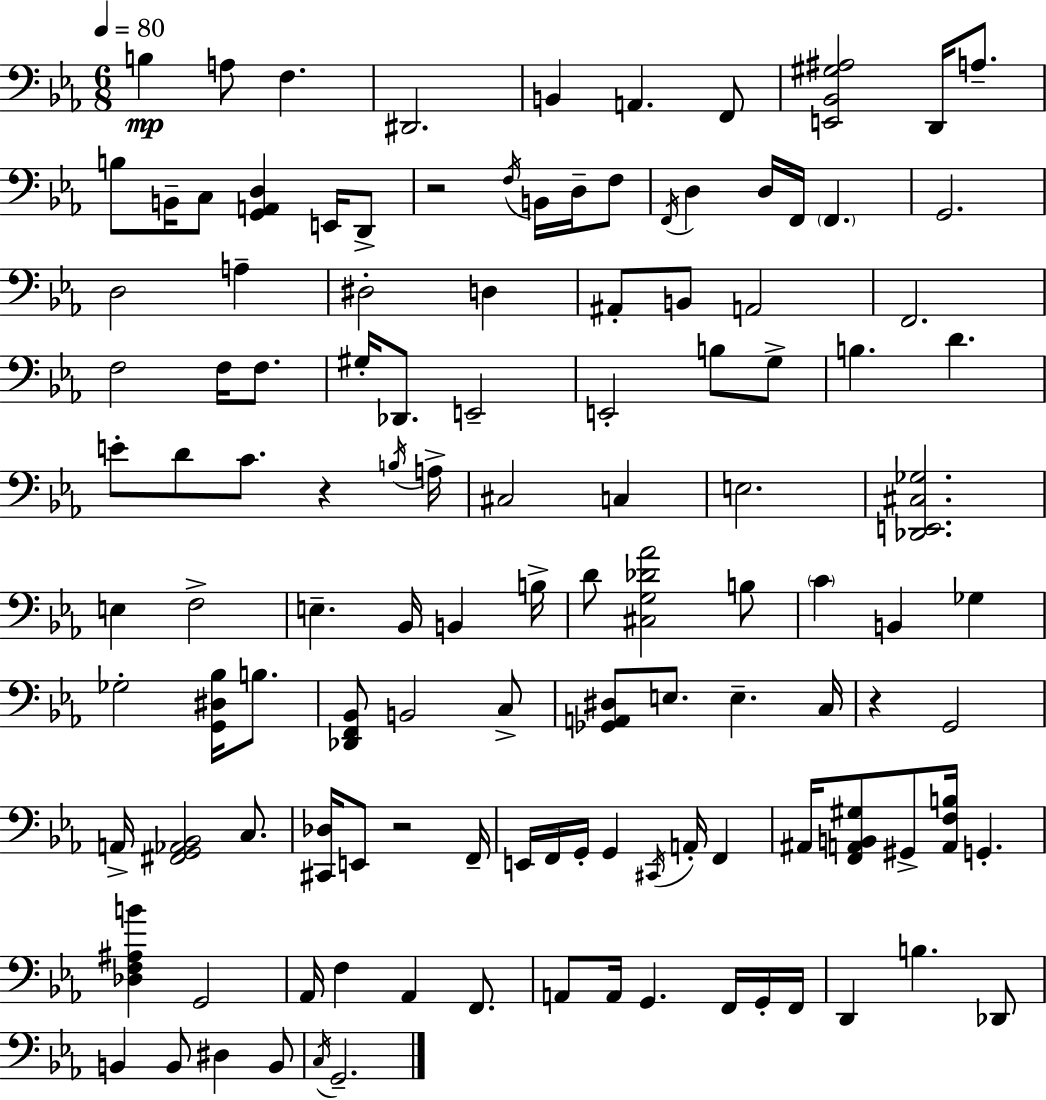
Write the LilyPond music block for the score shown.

{
  \clef bass
  \numericTimeSignature
  \time 6/8
  \key c \minor
  \tempo 4 = 80
  b4\mp a8 f4. | dis,2. | b,4 a,4. f,8 | <e, bes, gis ais>2 d,16 a8.-- | \break b8 b,16-- c8 <g, a, d>4 e,16 d,8-> | r2 \acciaccatura { f16 } b,16 d16-- f8 | \acciaccatura { f,16 } d4 d16 f,16 \parenthesize f,4. | g,2. | \break d2 a4-- | dis2-. d4 | ais,8-. b,8 a,2 | f,2. | \break f2 f16 f8. | gis16-. des,8. e,2-- | e,2-. b8 g8-> | b4. d'4. | \break e'8-. d'8 c'8. r4 \acciaccatura { b16 } a16-> | cis2 c4 | e2. | <des, e, cis ges>2. | \break e4 f2-> | e4.-- bes,16 b,4 b16-> | d'8 <cis g des' aes'>2 b8 | \parenthesize c'4 b,4 ges4 | \break ges2-. <g, dis bes>16 b8. | <des, f, bes,>8 b,2 c8-> | <ges, a, dis>8 e8. e4.-- c16 | r4 g,2 | \break a,16-> <fis, g, aes, bes,>2 c8. | <cis, des>16 e,8 r2 f,16-- | e,16 f,16 g,16-. g,4 \acciaccatura { cis,16 } a,16-. f,4 | ais,16 <f, a, b, gis>8 gis,8-> <a, f b>16 g,4.-. | \break <des f ais b'>4 g,2 | aes,16 f4 aes,4 f,8. | a,8 a,16 g,4. f,16 g,16-. f,16 | d,4 b4. des,8 | \break b,4 b,8 dis4 b,8 | \acciaccatura { c16 } g,2.-- | \bar "|."
}